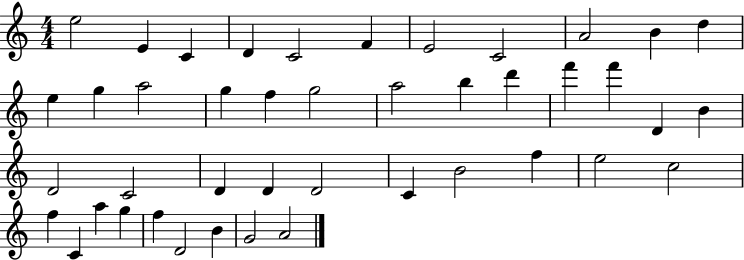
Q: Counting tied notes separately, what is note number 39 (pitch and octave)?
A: F5